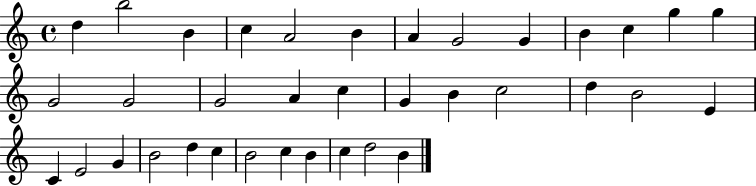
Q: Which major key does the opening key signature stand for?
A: C major